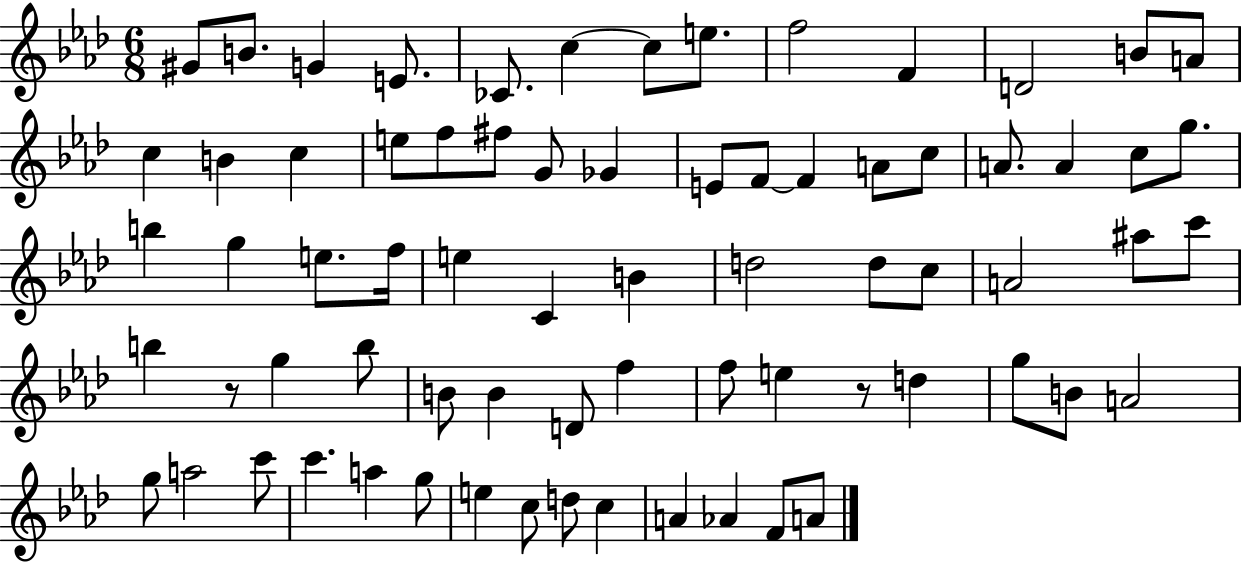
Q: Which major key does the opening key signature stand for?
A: Ab major